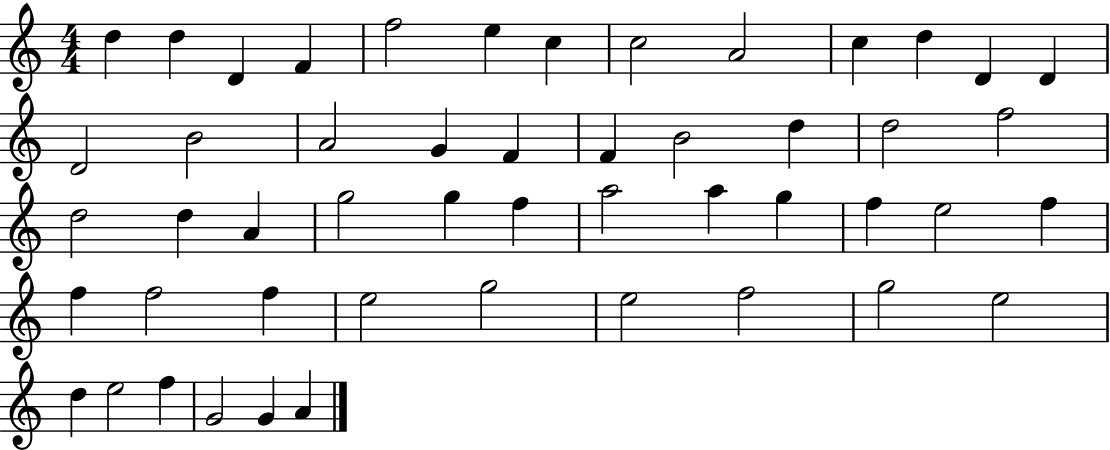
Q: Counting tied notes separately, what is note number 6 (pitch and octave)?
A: E5